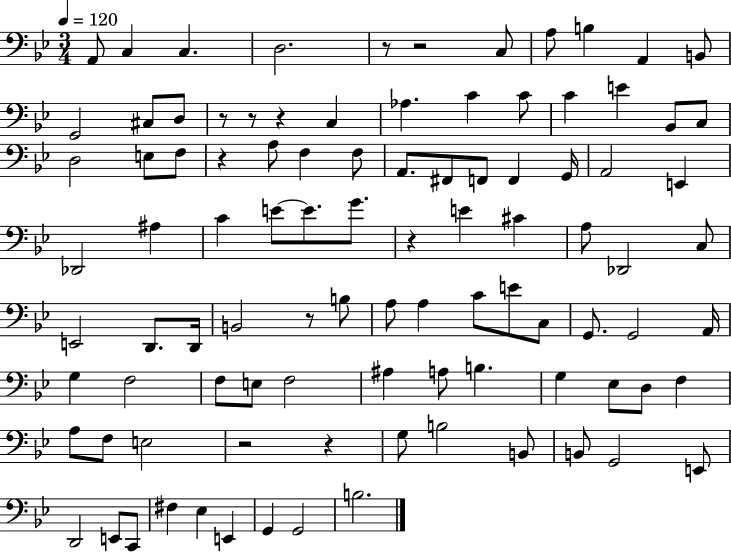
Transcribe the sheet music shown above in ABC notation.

X:1
T:
M:3/4
L:1/8
Q:1/4=120
K:Bb clef=bass
A,, C,2 C,3 | D,6 | z z4 C, | A, =B,2 A,,2 =B,, |
G,,4 ^C, D, | z z z2 C,2 | _A,3 C2 C | C2 =E2 B,, C, |
D,4 =E, F, | z2 A, F,2 F, | A,,3/2 ^F,, =F,, =F,,2 G,,/2 | A,,4 =E,,2 |
_D,,4 ^A,2 | C2 =E- =E3/2 G3/2 | z2 =E2 ^C2 | A, _D,,4 C, |
=E,,4 D,,3/2 D,,/2 | =B,,4 z =B, | A, A,2 C =E C, | G,,3/2 G,,4 A,,/2 |
G,2 F,4 | F, =E, F,4 | ^A,2 =A, =B,3 | G,2 E, D, F,2 |
A, F, =E,4 | z4 z2 | G, =B,4 =B,, | =B,, G,,4 =E,, |
D,,4 =E,, C,, | ^F,2 E,2 =E,,2 | G,,2 G,,4 | =B,6 |]